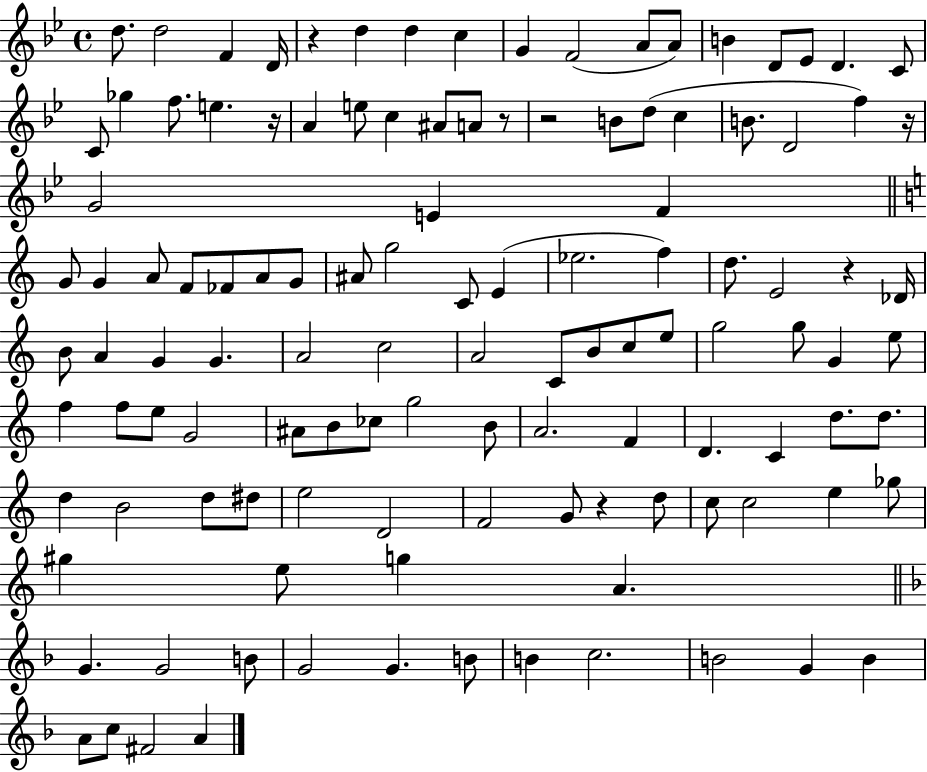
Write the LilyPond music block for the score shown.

{
  \clef treble
  \time 4/4
  \defaultTimeSignature
  \key bes \major
  d''8. d''2 f'4 d'16 | r4 d''4 d''4 c''4 | g'4 f'2( a'8 a'8) | b'4 d'8 ees'8 d'4. c'8 | \break c'8 ges''4 f''8. e''4. r16 | a'4 e''8 c''4 ais'8 a'8 r8 | r2 b'8 d''8( c''4 | b'8. d'2 f''4) r16 | \break g'2 e'4 f'4 | \bar "||" \break \key a \minor g'8 g'4 a'8 f'8 fes'8 a'8 g'8 | ais'8 g''2 c'8 e'4( | ees''2. f''4) | d''8. e'2 r4 des'16 | \break b'8 a'4 g'4 g'4. | a'2 c''2 | a'2 c'8 b'8 c''8 e''8 | g''2 g''8 g'4 e''8 | \break f''4 f''8 e''8 g'2 | ais'8 b'8 ces''8 g''2 b'8 | a'2. f'4 | d'4. c'4 d''8. d''8. | \break d''4 b'2 d''8 dis''8 | e''2 d'2 | f'2 g'8 r4 d''8 | c''8 c''2 e''4 ges''8 | \break gis''4 e''8 g''4 a'4. | \bar "||" \break \key d \minor g'4. g'2 b'8 | g'2 g'4. b'8 | b'4 c''2. | b'2 g'4 b'4 | \break a'8 c''8 fis'2 a'4 | \bar "|."
}